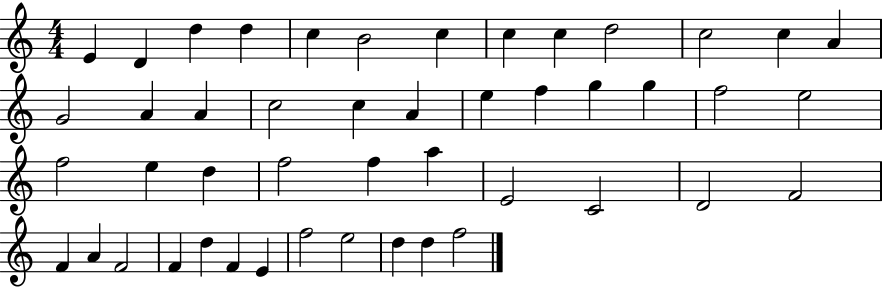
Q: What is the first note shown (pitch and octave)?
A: E4